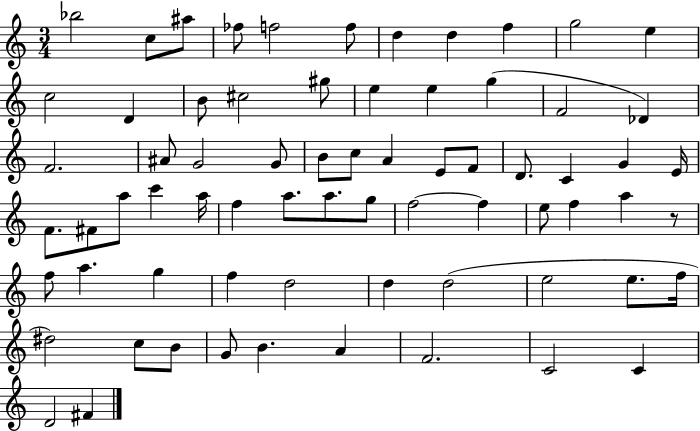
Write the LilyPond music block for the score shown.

{
  \clef treble
  \numericTimeSignature
  \time 3/4
  \key c \major
  bes''2 c''8 ais''8 | fes''8 f''2 f''8 | d''4 d''4 f''4 | g''2 e''4 | \break c''2 d'4 | b'8 cis''2 gis''8 | e''4 e''4 g''4( | f'2 des'4) | \break f'2. | ais'8 g'2 g'8 | b'8 c''8 a'4 e'8 f'8 | d'8. c'4 g'4 e'16 | \break f'8. fis'8 a''8 c'''4 a''16 | f''4 a''8. a''8. g''8 | f''2~ f''4 | e''8 f''4 a''4 r8 | \break f''8 a''4. g''4 | f''4 d''2 | d''4 d''2( | e''2 e''8. f''16 | \break dis''2) c''8 b'8 | g'8 b'4. a'4 | f'2. | c'2 c'4 | \break d'2 fis'4 | \bar "|."
}